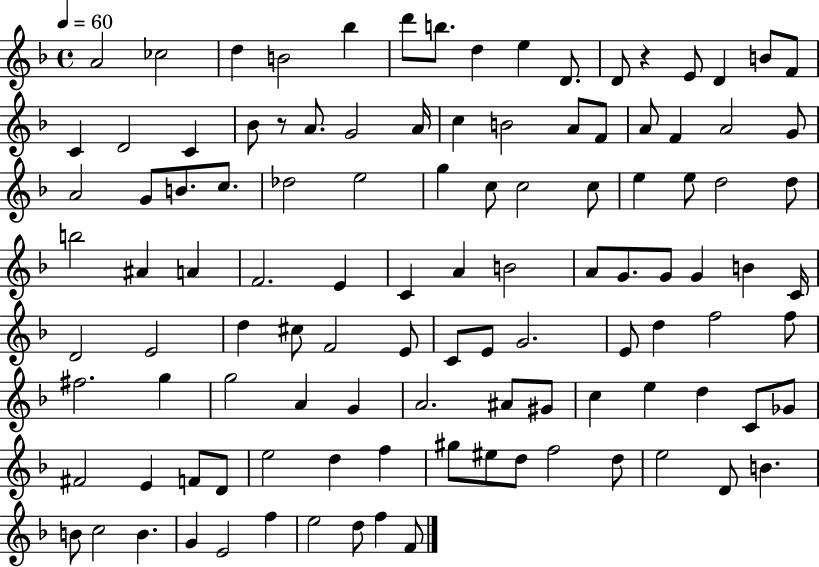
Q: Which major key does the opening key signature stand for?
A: F major